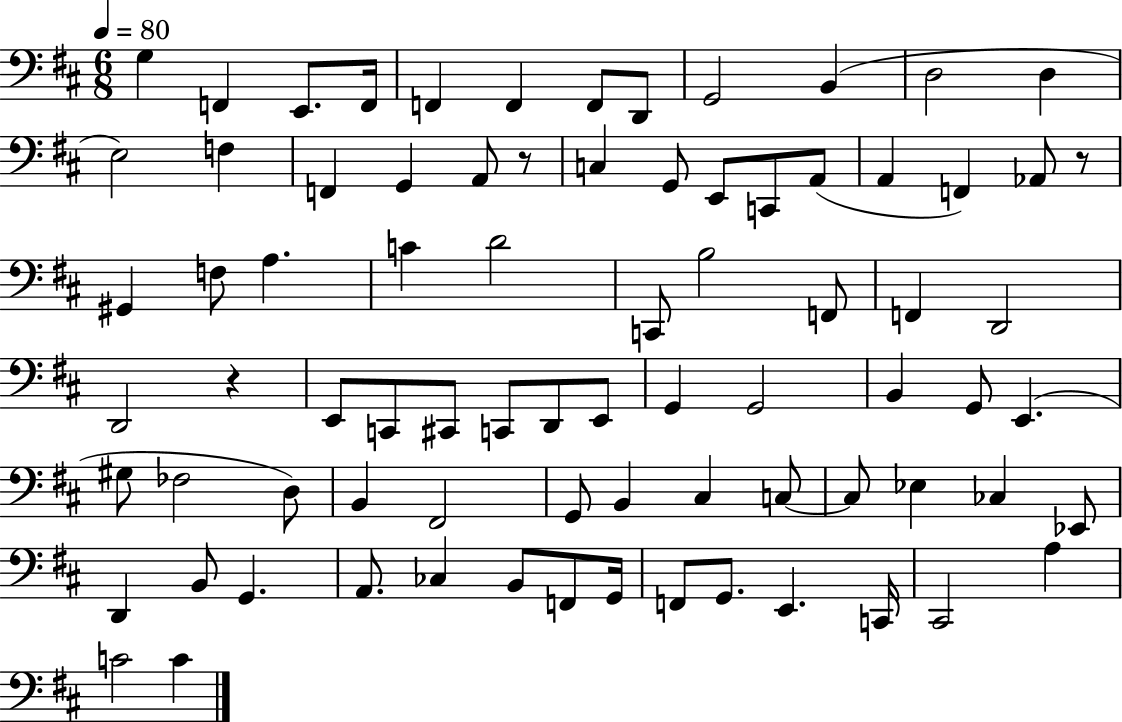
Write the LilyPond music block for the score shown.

{
  \clef bass
  \numericTimeSignature
  \time 6/8
  \key d \major
  \tempo 4 = 80
  g4 f,4 e,8. f,16 | f,4 f,4 f,8 d,8 | g,2 b,4( | d2 d4 | \break e2) f4 | f,4 g,4 a,8 r8 | c4 g,8 e,8 c,8 a,8( | a,4 f,4) aes,8 r8 | \break gis,4 f8 a4. | c'4 d'2 | c,8 b2 f,8 | f,4 d,2 | \break d,2 r4 | e,8 c,8 cis,8 c,8 d,8 e,8 | g,4 g,2 | b,4 g,8 e,4.( | \break gis8 fes2 d8) | b,4 fis,2 | g,8 b,4 cis4 c8~ | c8 ees4 ces4 ees,8 | \break d,4 b,8 g,4. | a,8. ces4 b,8 f,8 g,16 | f,8 g,8. e,4. c,16 | cis,2 a4 | \break c'2 c'4 | \bar "|."
}